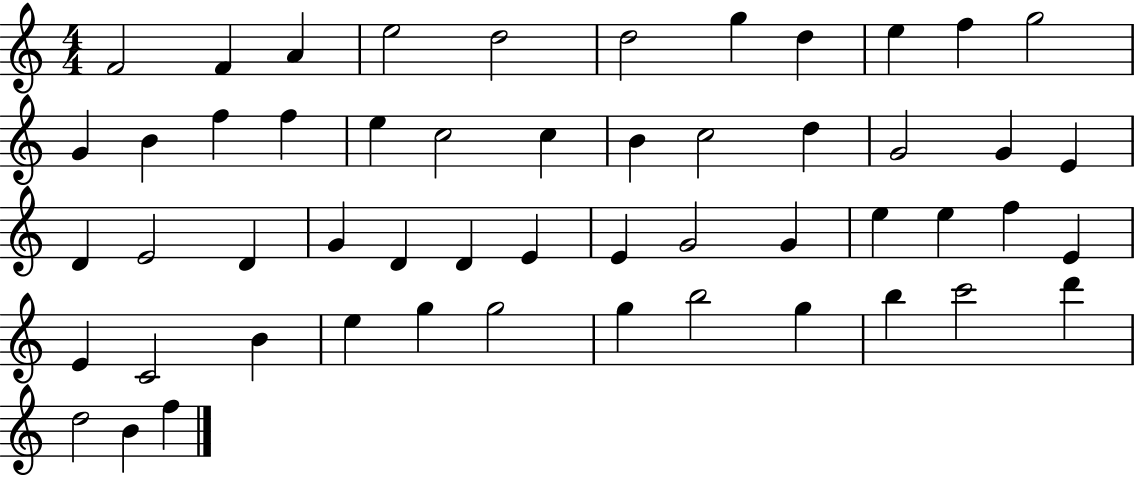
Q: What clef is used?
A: treble